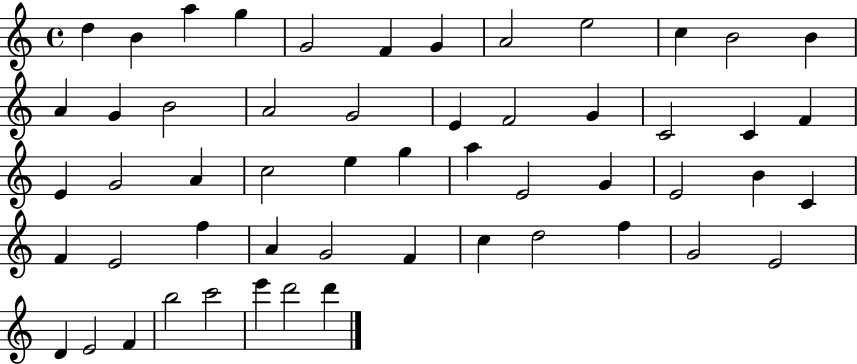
D5/q B4/q A5/q G5/q G4/h F4/q G4/q A4/h E5/h C5/q B4/h B4/q A4/q G4/q B4/h A4/h G4/h E4/q F4/h G4/q C4/h C4/q F4/q E4/q G4/h A4/q C5/h E5/q G5/q A5/q E4/h G4/q E4/h B4/q C4/q F4/q E4/h F5/q A4/q G4/h F4/q C5/q D5/h F5/q G4/h E4/h D4/q E4/h F4/q B5/h C6/h E6/q D6/h D6/q